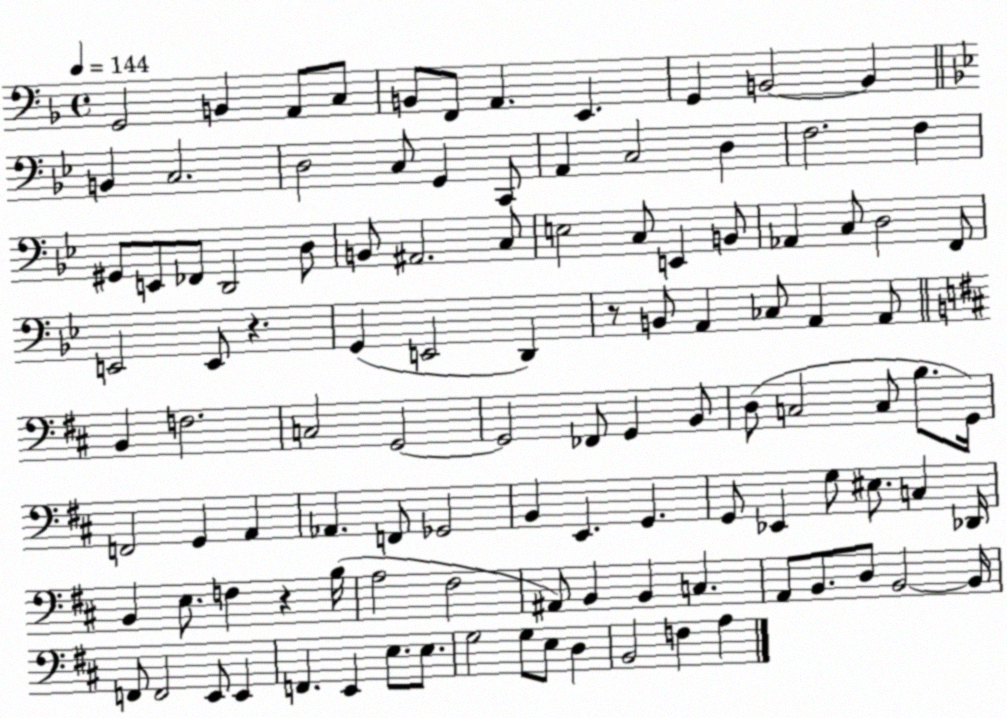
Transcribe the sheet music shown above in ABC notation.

X:1
T:
M:C
L:1/8
Q:1/4=144
K:F clef=bass
G,,4 =B,,2 A,, C, | =B,, F,, A,,3 E,,3 | G,,2 =B,,4- =B,,2 ||
K:Gm clef=bass
=B,,2 C,6 | D,4 C, G,,2 C,, | A,,2 C,4 D,2 | F,6 F,2 |
^G,, =E,, _F,, D,,4 D, | =B,, ^A,,6 C, | =E,4 C, =E,,2 =B,, | _A,,2 C, D,4 F,, |
=E,,4 =E,, z3 | (G,,2 =E,,4 D,,2) | z =B,, A,,2 _C, A,,2 A,, ||
K:Bm clef=bass
B,,2 =F,6 | =C,4 G,,4- | G,,4 _F,, G,,2 B,, | (D, =C,4 =C, B,3/2 G,,/2) |
=F,,4 G,,2 A,,2 | _A,,3 =F,, _G,,4 | B,,2 E,,3 G,,3 | G,, _E,,2 G, ^E,3/2 =C,2 _D,,/2 |
B,,2 E,3/2 =F,2 z2 (B,/2 | A,4 F,4 | ^A,,) B,,2 B,,2 =C,3 | A,, B,,3/2 D, B,,4- B,,/2 |
=F,, =F,,4 E,, E,,2 | =F,,3 E,,2 E,3/2 E,3/2 | G,4 G, E, D,2 | B,,4 =F,2 A,2 |]